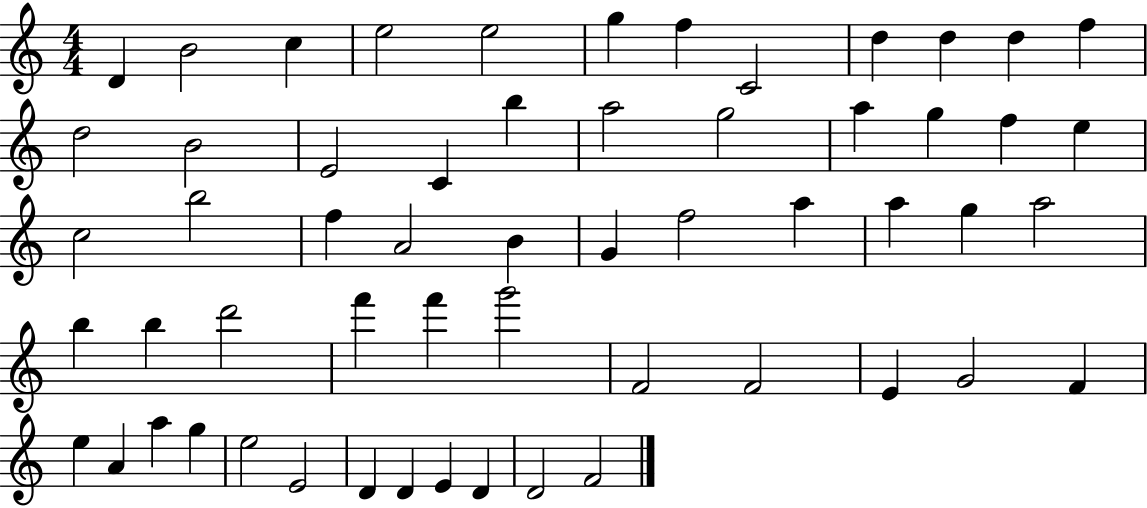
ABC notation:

X:1
T:
M:4/4
L:1/8
K:C
D2 B4 c2 | e4 e4 | g2 f2 C4 | d2 d2 d2 f2 |
d4 B4 | E4 C2 b2 | a4 g4 | a2 g2 f2 e2 |
c4 b4 | f2 A4 B2 | G2 f4 a2 | a2 g2 a4 |
b2 b2 d'4 | f'2 f'2 g'4 | F4 F4 | E2 G4 F2 |
e2 A2 a2 g2 | e4 E4 | D2 D2 E2 D2 | D4 F4 |]